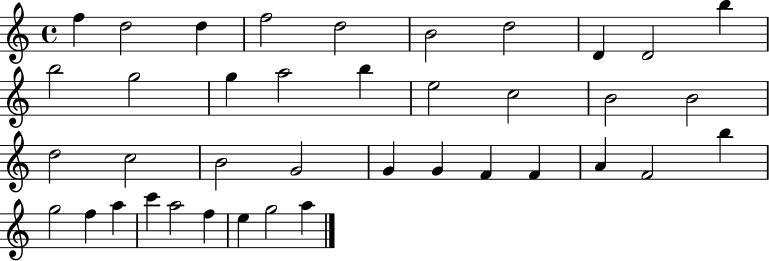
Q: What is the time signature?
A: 4/4